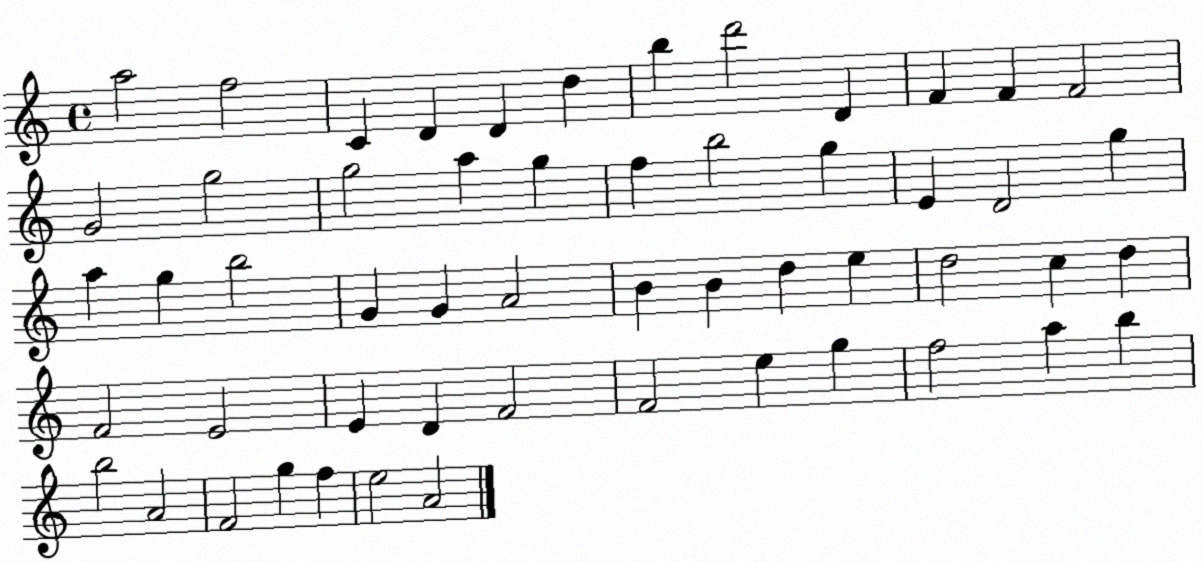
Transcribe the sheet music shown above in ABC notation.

X:1
T:
M:C
L:1/8
K:C
a4 f4 | C2 D2 D2 d2 | b2 d'4 D2 | F2 F2 F4 |
G4 g4 | g4 a2 g2 | f2 b4 g2 | E2 D4 g2 |
a2 g2 b4 | G2 G2 A4 | B2 B2 d2 e2 | d4 c2 d2 |
F4 E4 | E2 D2 F4 | F4 e2 g2 | f4 a2 b2 |
b4 A4 | F4 g2 f2 | e4 A4 |]